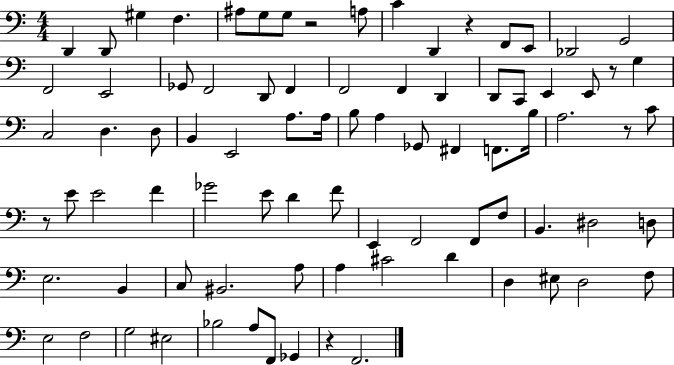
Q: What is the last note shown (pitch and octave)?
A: F2